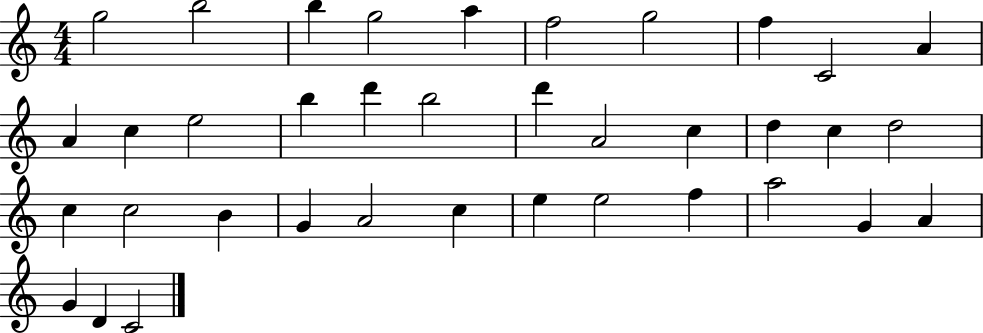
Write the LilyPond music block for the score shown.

{
  \clef treble
  \numericTimeSignature
  \time 4/4
  \key c \major
  g''2 b''2 | b''4 g''2 a''4 | f''2 g''2 | f''4 c'2 a'4 | \break a'4 c''4 e''2 | b''4 d'''4 b''2 | d'''4 a'2 c''4 | d''4 c''4 d''2 | \break c''4 c''2 b'4 | g'4 a'2 c''4 | e''4 e''2 f''4 | a''2 g'4 a'4 | \break g'4 d'4 c'2 | \bar "|."
}